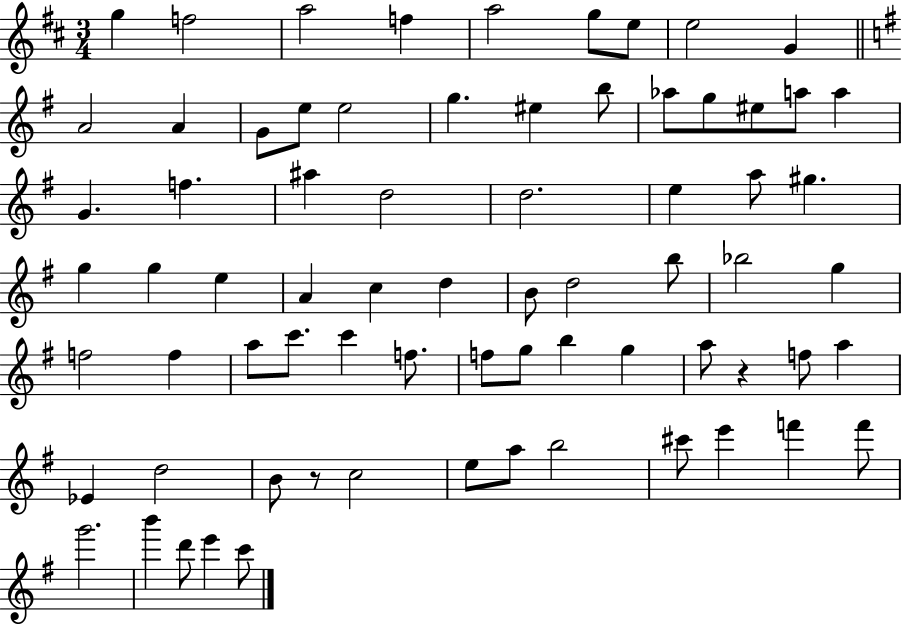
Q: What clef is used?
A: treble